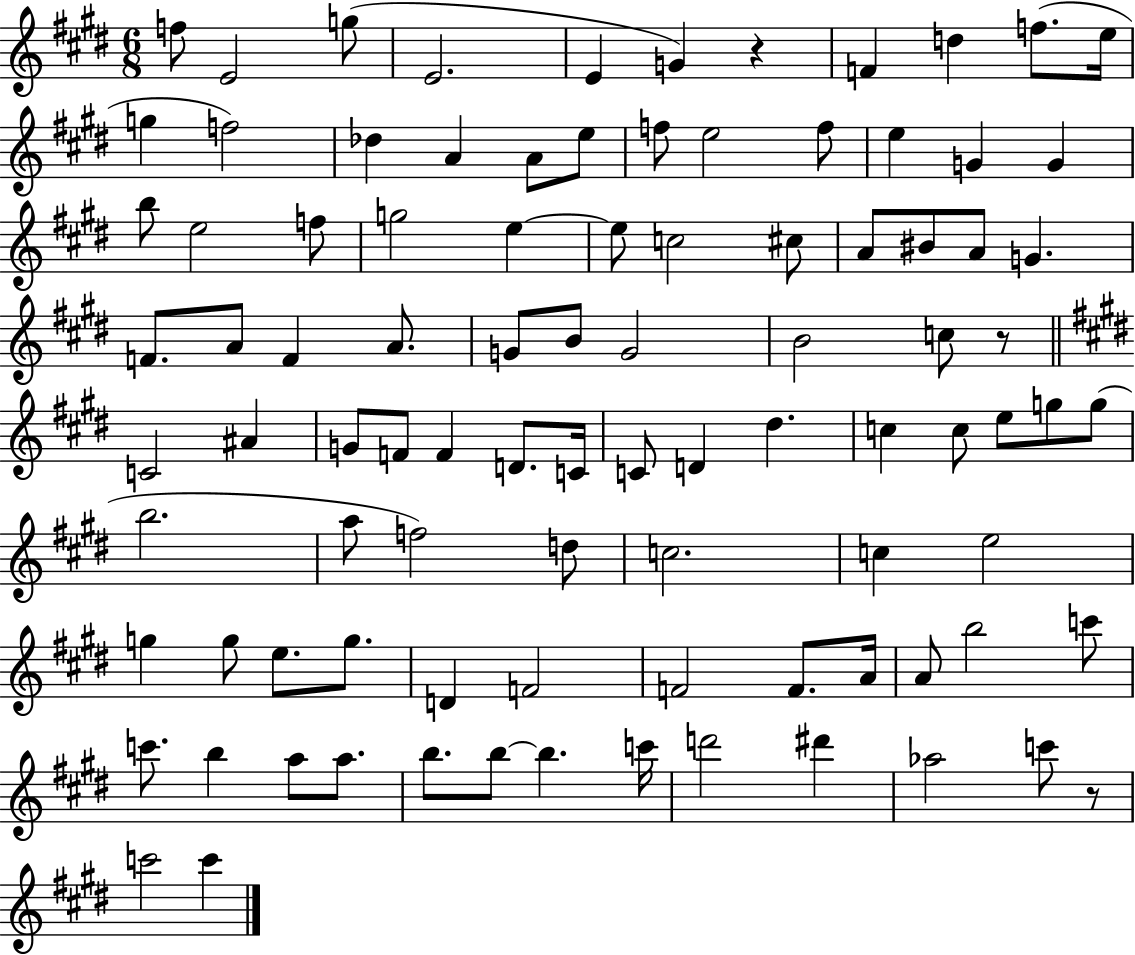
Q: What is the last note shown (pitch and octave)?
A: C6